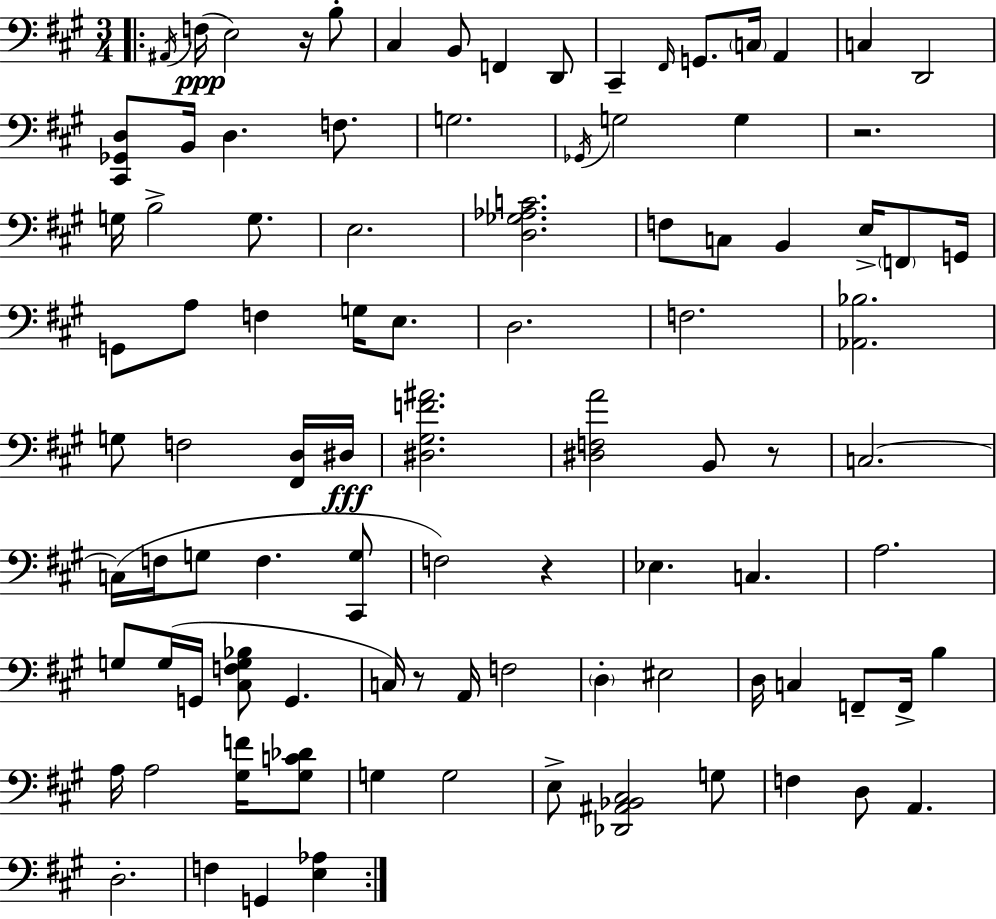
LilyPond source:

{
  \clef bass
  \numericTimeSignature
  \time 3/4
  \key a \major
  \repeat volta 2 { \bar ".|:" \acciaccatura { ais,16 }(\ppp f16 e2) r16 b8-. | cis4 b,8 f,4 d,8 | cis,4-- \grace { fis,16 } g,8. \parenthesize c16 a,4 | c4 d,2 | \break <cis, ges, d>8 b,16 d4. f8. | g2. | \acciaccatura { ges,16 } g2 g4 | r2. | \break g16 b2-> g8. | e2. | <d ges aes c'>2. | f8 c8 b,4 e16-> \parenthesize f,8 g,16 | \break g,8 a8 f4 g16 e8. | d2. | f2. | <aes, bes>2. | \break g8 f2 <fis, d>16 dis16\fff | <dis gis f' ais'>2. | <dis f a'>2 b,8 r8 | c2.~ | \break c16( f16 g8 f4. <cis, g>8 | f2) r4 | ees4. c4. | a2. | \break g8 g16( g,16 <cis f g bes>8 g,4. | c16) r8 a,16 f2 | \parenthesize d4-. eis2 | d16 c4 f,8-- f,16-> b4 | \break a16 a2 <gis f'>16 <gis c' des'>8 | g4 g2 | e8-> <des, ais, bes, cis>2 g8 | f4 d8 a,4. | \break d2.-. | f4 g,4 <e aes>4 | }
}